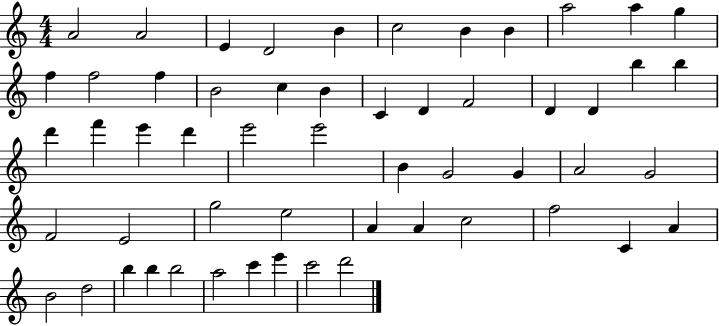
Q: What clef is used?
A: treble